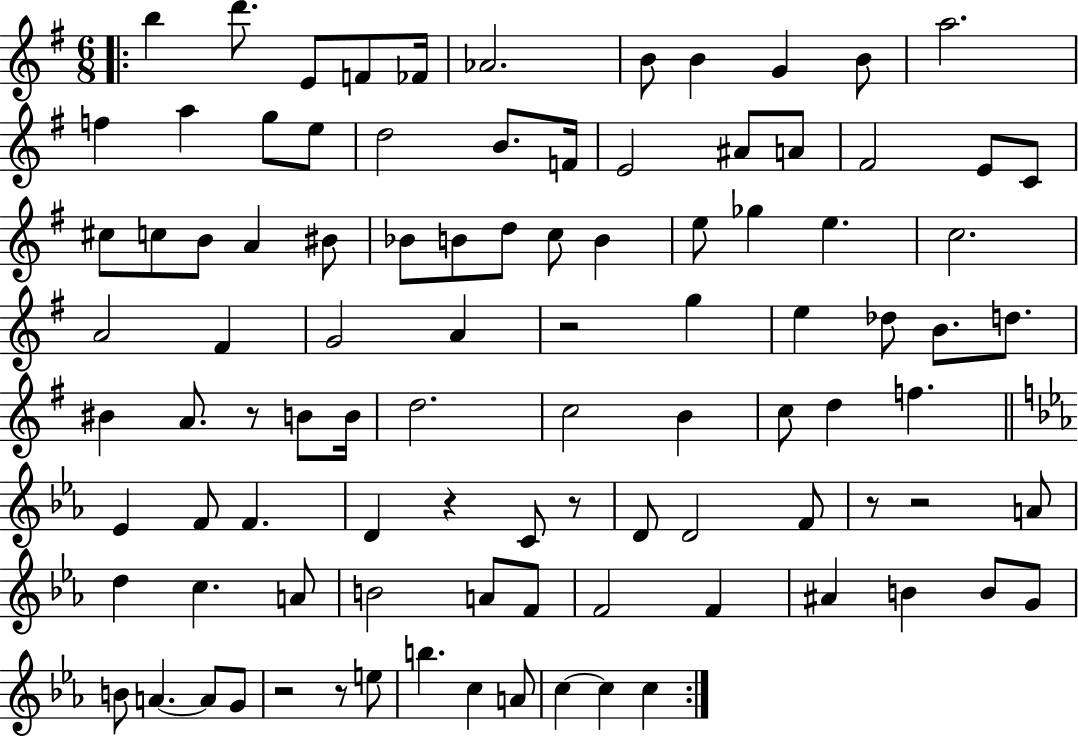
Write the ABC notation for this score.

X:1
T:
M:6/8
L:1/8
K:G
|: b2 d'3/2 E =F _F/2 | _A6 | B B2 G2 B | a6 |
=f2 a2 g e | d4 B3/2 =F/2 | E4 ^A =A | F4 E C |
^c =c B A2 ^B | _B =B d c =B2 | e _g2 e3 | c6 |
A4 F2 | G4 A2 | z4 g2 | e2 _d B3/2 =d3/2 |
^B2 A3/2 z =B =B/2 | d6 | c4 B2 | c d2 =f3 ||
K:Cm
E2 F F3 | D2 z2 C z | D D4 F | z z4 =A |
d2 c3 =A | =B4 =A F | F4 F2 | ^A2 =B2 =B G |
=B =A3- =A G | z4 z =e | =b3 c2 =A | c2- c2 c2 :|